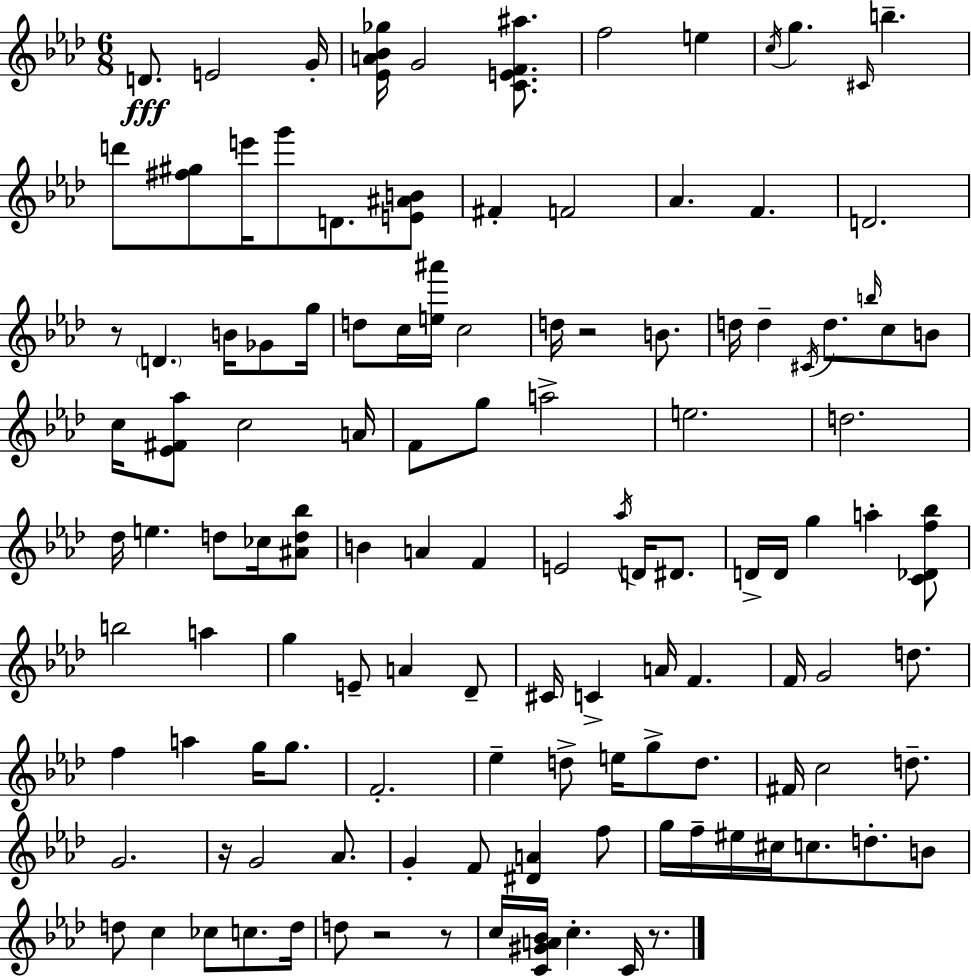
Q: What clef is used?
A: treble